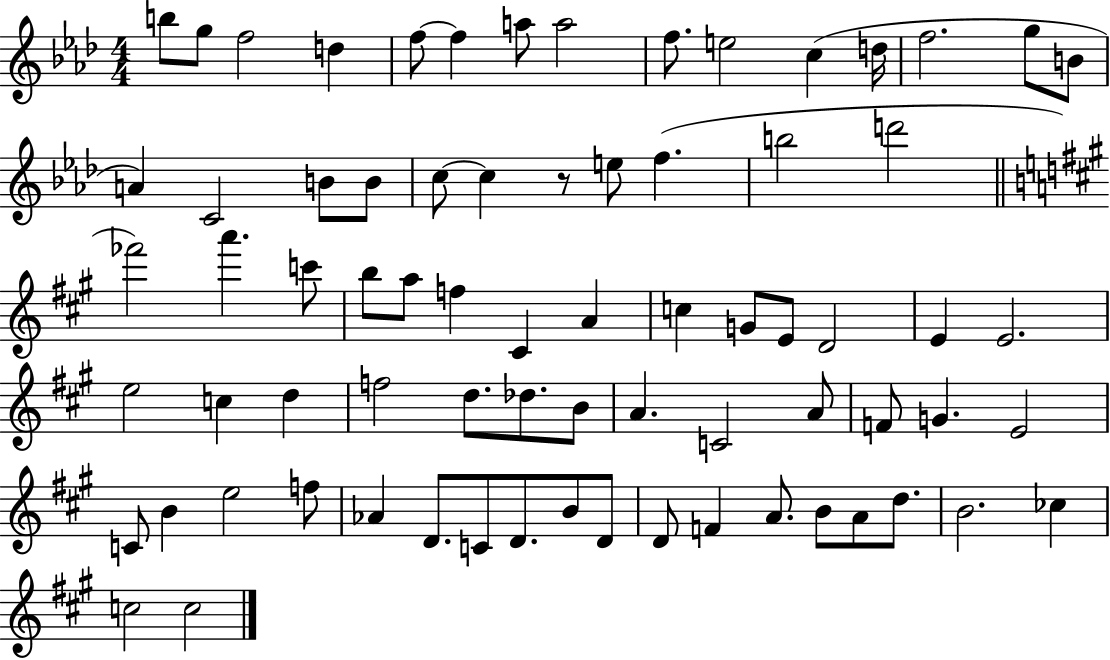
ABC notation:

X:1
T:
M:4/4
L:1/8
K:Ab
=b g f4 =d2 | f- f2 =a =a4 | f3/2 =e4 (c2 =d/2 | f6 g =B |
=A2) C4 =B =B | c- c2 z =e (f3 | =b4 =d'4 ||
K:A
_f'4) a'3 =c' | b a =f2 C2 A2 | =c2 =G E D4 | E2 E6 |
e4 =c2 d2 | =f4 d3/2 _d3/2 B | A3 =C4 A | =F =G3 E4 |
=C B2 e4 =f | _A2 D3/2 =C D3/2 B D | D =F2 A3/2 B A d3/2 | B6 _c2 |
=c4 =c4 |]